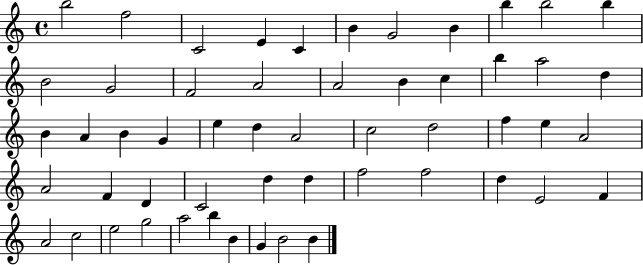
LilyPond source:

{
  \clef treble
  \time 4/4
  \defaultTimeSignature
  \key c \major
  b''2 f''2 | c'2 e'4 c'4 | b'4 g'2 b'4 | b''4 b''2 b''4 | \break b'2 g'2 | f'2 a'2 | a'2 b'4 c''4 | b''4 a''2 d''4 | \break b'4 a'4 b'4 g'4 | e''4 d''4 a'2 | c''2 d''2 | f''4 e''4 a'2 | \break a'2 f'4 d'4 | c'2 d''4 d''4 | f''2 f''2 | d''4 e'2 f'4 | \break a'2 c''2 | e''2 g''2 | a''2 b''4 b'4 | g'4 b'2 b'4 | \break \bar "|."
}